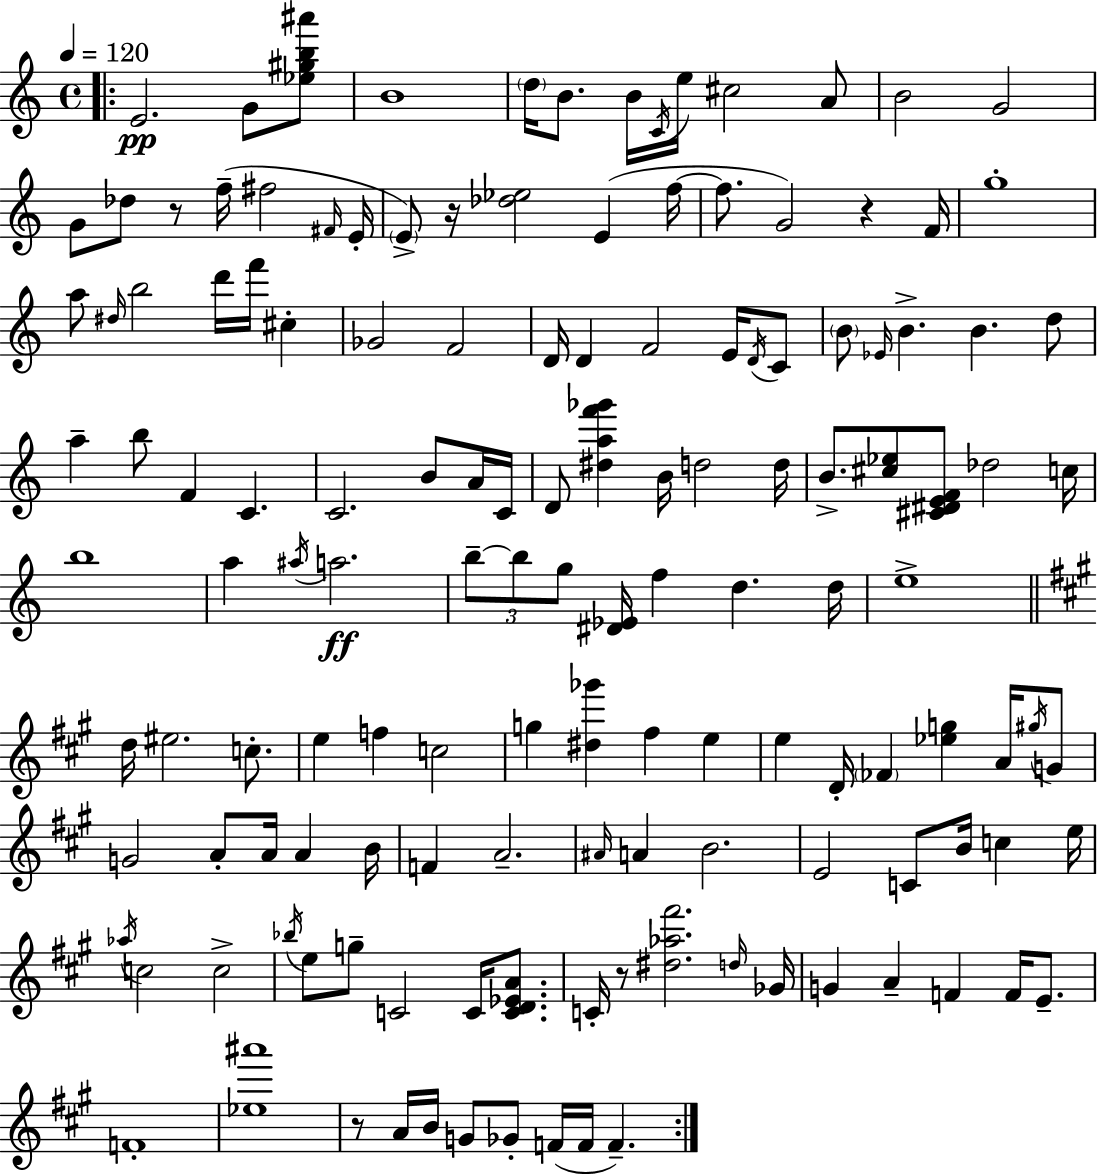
E4/h. G4/e [Eb5,G#5,B5,A#6]/e B4/w D5/s B4/e. B4/s {C4/s} E5/s C#5/h A4/e B4/h G4/h G4/e Db5/e R/e F5/s F#5/h {F#4/s} E4/s E4/e R/s [Db5,Eb5]/h E4/q F5/s F5/e. G4/h R/q F4/s G5/w A5/e {D#5/s} B5/h D6/s F6/s C#5/q Gb4/h F4/h D4/s D4/q F4/h E4/s {D4/s} C4/e B4/e {Eb4/s} B4/q. B4/q. D5/e A5/q B5/e F4/q C4/q. C4/h. B4/e A4/s C4/s D4/e [D#5,A5,F6,Gb6]/q B4/s D5/h D5/s B4/e. [C#5,Eb5]/e [C#4,D#4,E4,F4]/e Db5/h C5/s B5/w A5/q {A#5/s} A5/h. 3(B5/e B5/e G5/e) [D#4,Eb4]/s F5/q D5/q. D5/s E5/w D5/s E#5/h. C5/e. E5/q F5/q C5/h G5/q [D#5,Gb6]/q F#5/q E5/q E5/q D4/s Fb4/q [Eb5,G5]/q A4/s {G#5/s} G4/e G4/h A4/e A4/s A4/q B4/s F4/q A4/h. {A#4/s} A4/q B4/h. E4/h C4/e B4/s C5/q E5/s {Ab5/s} C5/h C5/h {Bb5/s} E5/e G5/e C4/h C4/s [C4,D4,Eb4,A4]/e. C4/s R/e [D#5,Ab5,F#6]/h. {D5/s} Gb4/s G4/q A4/q F4/q F4/s E4/e. F4/w [Eb5,A#6]/w R/e A4/s B4/s G4/e Gb4/e F4/s F4/s F4/q.